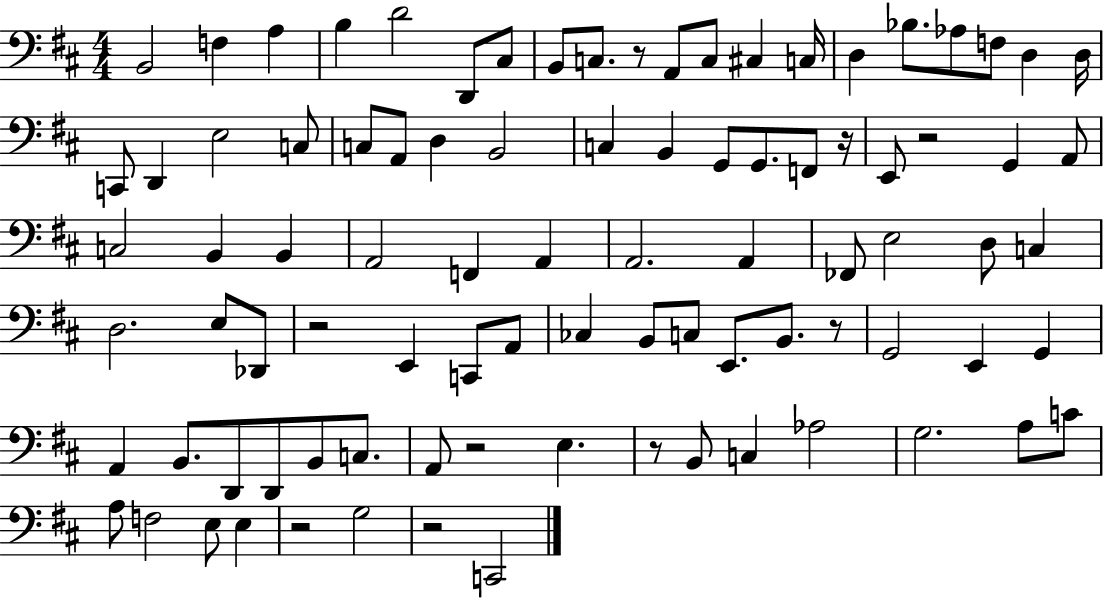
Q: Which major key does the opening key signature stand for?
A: D major